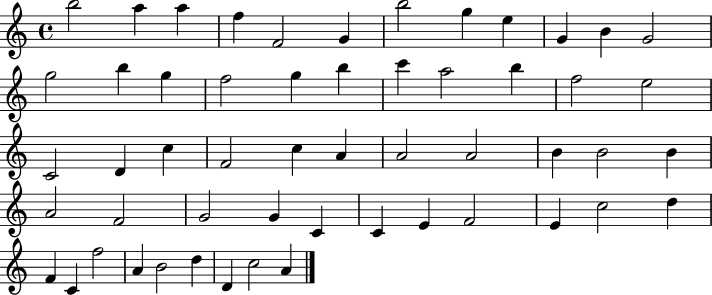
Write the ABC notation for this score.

X:1
T:
M:C
L:1/8
K:C
b4 a2 a2 | f2 F4 G2 | b4 g2 e2 | G2 B2 G4 |
g4 b2 g2 | f4 g2 b2 | c'2 a4 b2 | f4 e4 |
C4 D2 c2 | F4 c2 A2 | A4 A4 | B2 B4 B2 |
A4 F4 | G4 G2 C2 | C2 E2 F4 | E2 c4 d2 |
F2 C2 f4 | A2 B4 d2 | D2 c4 A2 |]